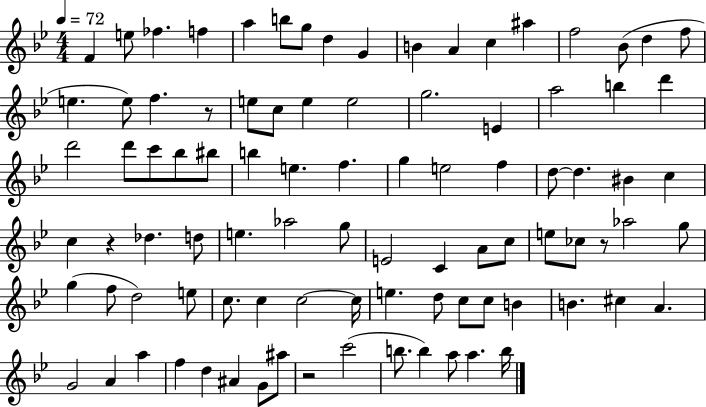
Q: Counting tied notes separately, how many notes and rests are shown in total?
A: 92